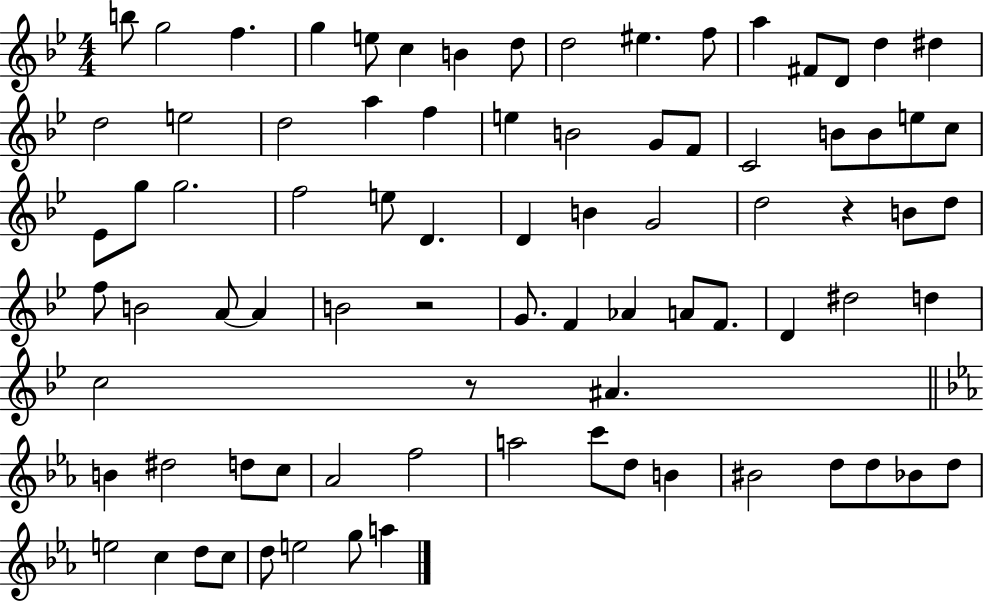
{
  \clef treble
  \numericTimeSignature
  \time 4/4
  \key bes \major
  b''8 g''2 f''4. | g''4 e''8 c''4 b'4 d''8 | d''2 eis''4. f''8 | a''4 fis'8 d'8 d''4 dis''4 | \break d''2 e''2 | d''2 a''4 f''4 | e''4 b'2 g'8 f'8 | c'2 b'8 b'8 e''8 c''8 | \break ees'8 g''8 g''2. | f''2 e''8 d'4. | d'4 b'4 g'2 | d''2 r4 b'8 d''8 | \break f''8 b'2 a'8~ a'4 | b'2 r2 | g'8. f'4 aes'4 a'8 f'8. | d'4 dis''2 d''4 | \break c''2 r8 ais'4. | \bar "||" \break \key c \minor b'4 dis''2 d''8 c''8 | aes'2 f''2 | a''2 c'''8 d''8 b'4 | bis'2 d''8 d''8 bes'8 d''8 | \break e''2 c''4 d''8 c''8 | d''8 e''2 g''8 a''4 | \bar "|."
}